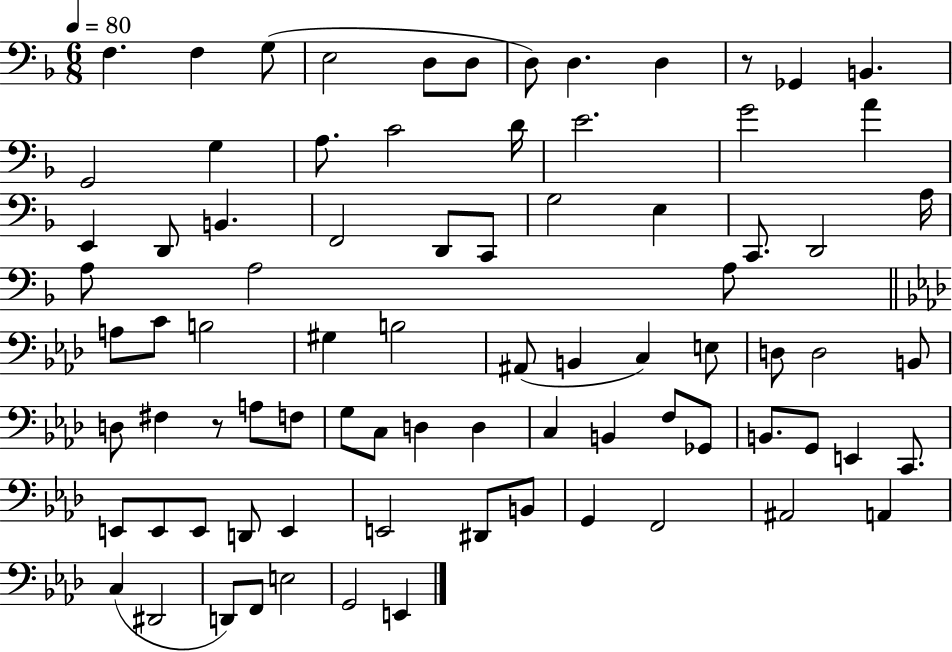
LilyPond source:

{
  \clef bass
  \numericTimeSignature
  \time 6/8
  \key f \major
  \tempo 4 = 80
  f4. f4 g8( | e2 d8 d8 | d8) d4. d4 | r8 ges,4 b,4. | \break g,2 g4 | a8. c'2 d'16 | e'2. | g'2 a'4 | \break e,4 d,8 b,4. | f,2 d,8 c,8 | g2 e4 | c,8. d,2 a16 | \break a8 a2 a8 | \bar "||" \break \key aes \major a8 c'8 b2 | gis4 b2 | ais,8( b,4 c4) e8 | d8 d2 b,8 | \break d8 fis4 r8 a8 f8 | g8 c8 d4 d4 | c4 b,4 f8 ges,8 | b,8. g,8 e,4 c,8. | \break e,8 e,8 e,8 d,8 e,4 | e,2 dis,8 b,8 | g,4 f,2 | ais,2 a,4 | \break c4( dis,2 | d,8) f,8 e2 | g,2 e,4 | \bar "|."
}